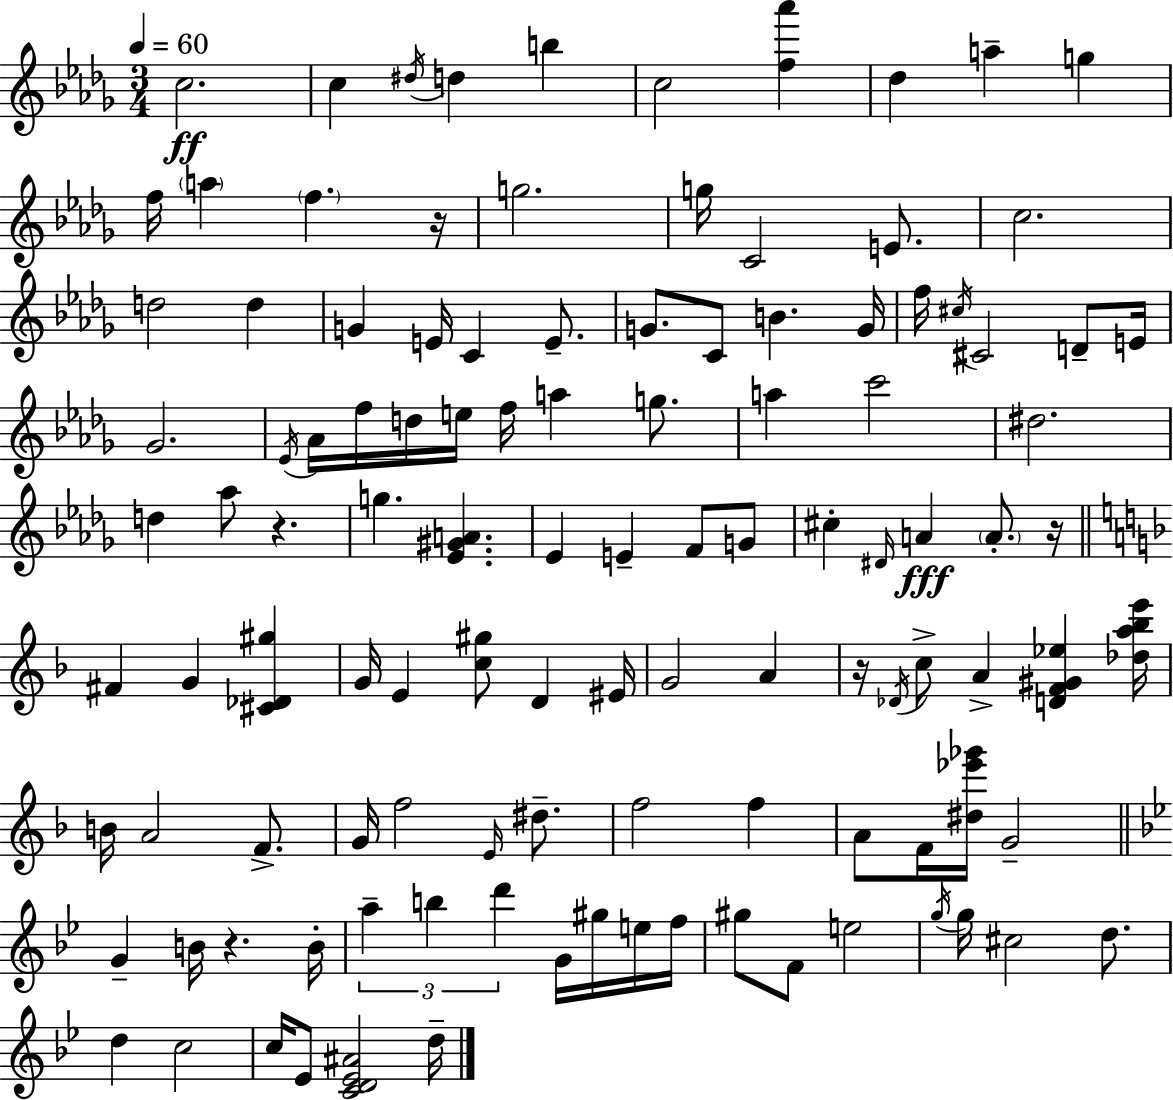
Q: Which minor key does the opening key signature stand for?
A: Bb minor